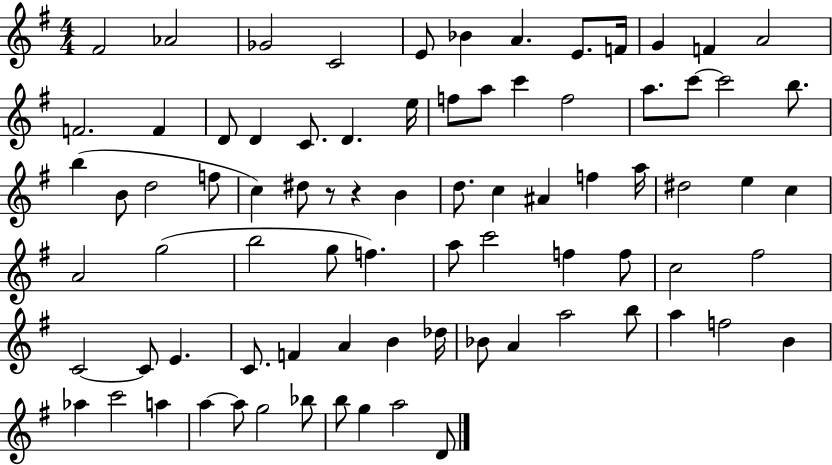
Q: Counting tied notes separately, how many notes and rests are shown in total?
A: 81